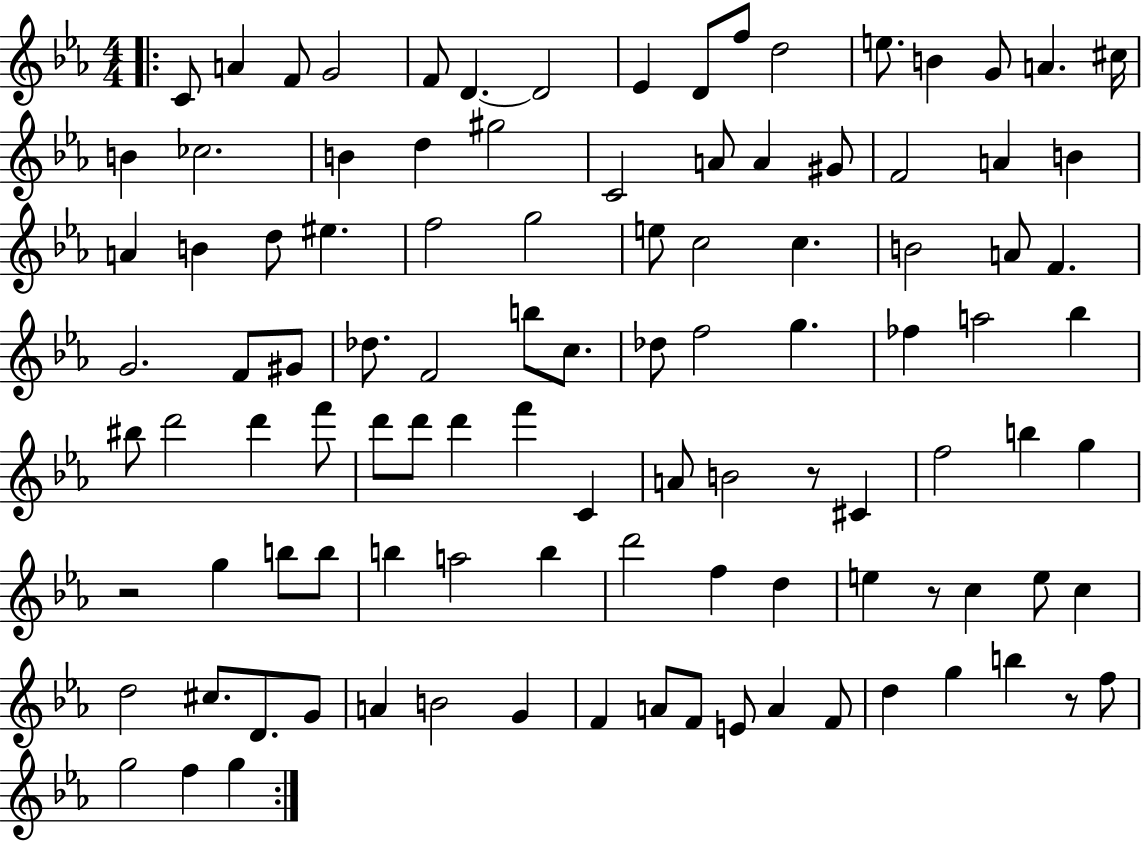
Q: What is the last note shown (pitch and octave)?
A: G5